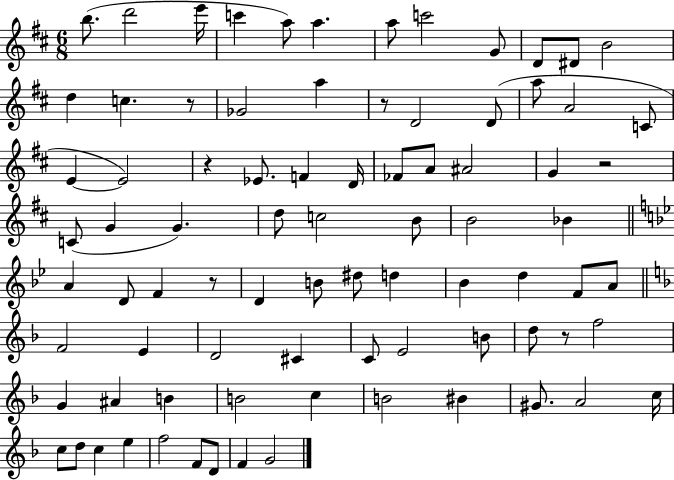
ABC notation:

X:1
T:
M:6/8
L:1/8
K:D
(b3/2 d'4 e'/2 | =c'2 a) a3 | a =c'4 G | D ^D B4 |
d2 =c3 z | _G4 a2 | z D4 (D | a A4 =C |
E2- E4) | z2 _E3/2 =F2 D/2 | _F A ^A4 | G2 z4 |
(=C G2 G3) | d =c4 B | B4 _B2 ||
K:Bb
A2 D F2 z | D2 =B ^d =d2 | B2 d2 F A ||
K:F
F4 E2 | D4 ^C2 | C E4 =B | d z f4 |
G2 ^A2 =B2 | =B4 c2 | =B4 ^B2 | ^G3/2 A4 c/2 |
c d c2 e2 | f4 F D | F2 G4 |]